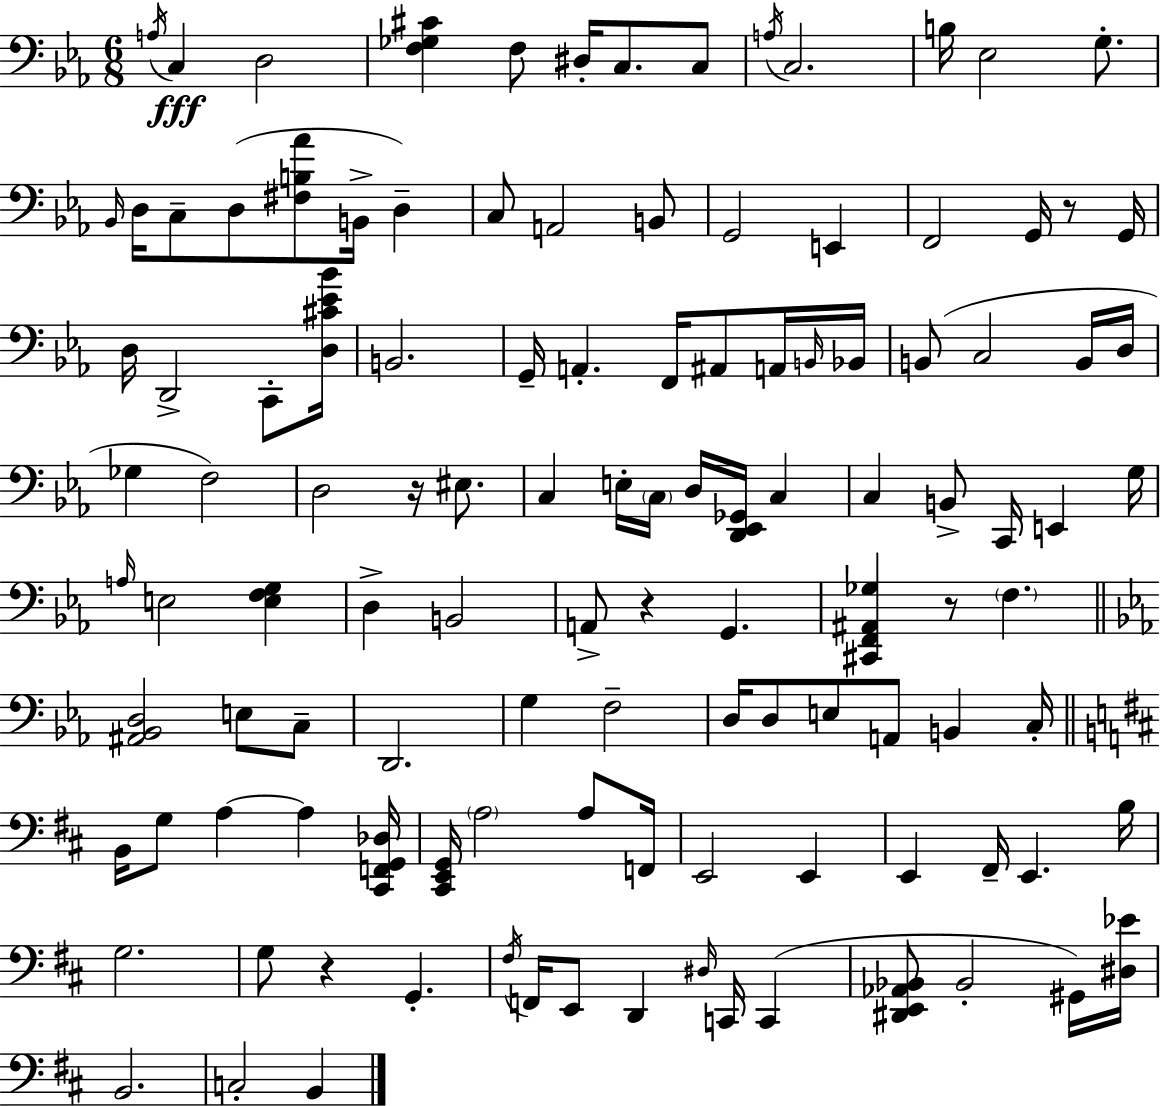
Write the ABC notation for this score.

X:1
T:
M:6/8
L:1/8
K:Eb clef=bass
{/=A,/2} !fff!C,2 D,4 | [F,_G,^C]2 F, .^D,/2 =C,3/2 =C, | {/=A,/2} C,6 | =B,/2 E,4 .G,3/2 |
{B,,/2} D,/2 !tenuto!C, (D, [^F,=B,A] !accent!=B,,/2 !tenuto!D,2) | C, =A,,4 =B,, | G,,4 =E,,2 | F,,4 G,,/2 z G,,/2 |
D,/2 !accent!D,,4 .C,, [D,^CEB]/2 | =B,,6 | !tenuto!G,,/2 .=A,,3 F,,/2 ^A,, =A,,/2 {=B,,/2} _B,,/2 | (=B,, C,4 =B,,/2 D,/2 |
_G,2 F,4) | D,4 z/2 ^E,3/2 | C,2 .=E,/2 C,/2 D,/2 [D,,_E,,_G,,]/2 C,2 | C,2 !accent!=B,, C,,/2 =E,,2 G,/2 |
{=A,/2} =E,4 [=E,F,G,]2 | !accent!D,2 =B,,4 | !accent!=A,, z2 G,,3 | [^C,,F,,^A,,_G,]2 z F,3 ||
K:Eb clef=bass
[^A,,B,,D,]4 =E, !tenuto!C, | D,,6 | G,2 !tenuto!F,4 | D,/2 D, =E, =A,, =B,,2 .C,/2 ||
K:Bm clef=bass
B,,/2 G, A,2- A,2 [C,,=F,,G,,_D,]/2 | [C,,E,,G,,]/2 A,4 A, =F,,/2 | E,,4 E,,2 | E,,2 !tenuto!F,,/2 E,,3 B,/2 |
G,6 | G, z2 .G,,3 | {/F,/2} =F,,/2 E,, D,,2 {^D,/2} =C,,/2 (=C,,2 | [^D,,E,,_A,,_B,,] ._B,,4 ^G,,/2) [^D,_E]/2 |
B,,6 | .=C,4 B,,2 |]